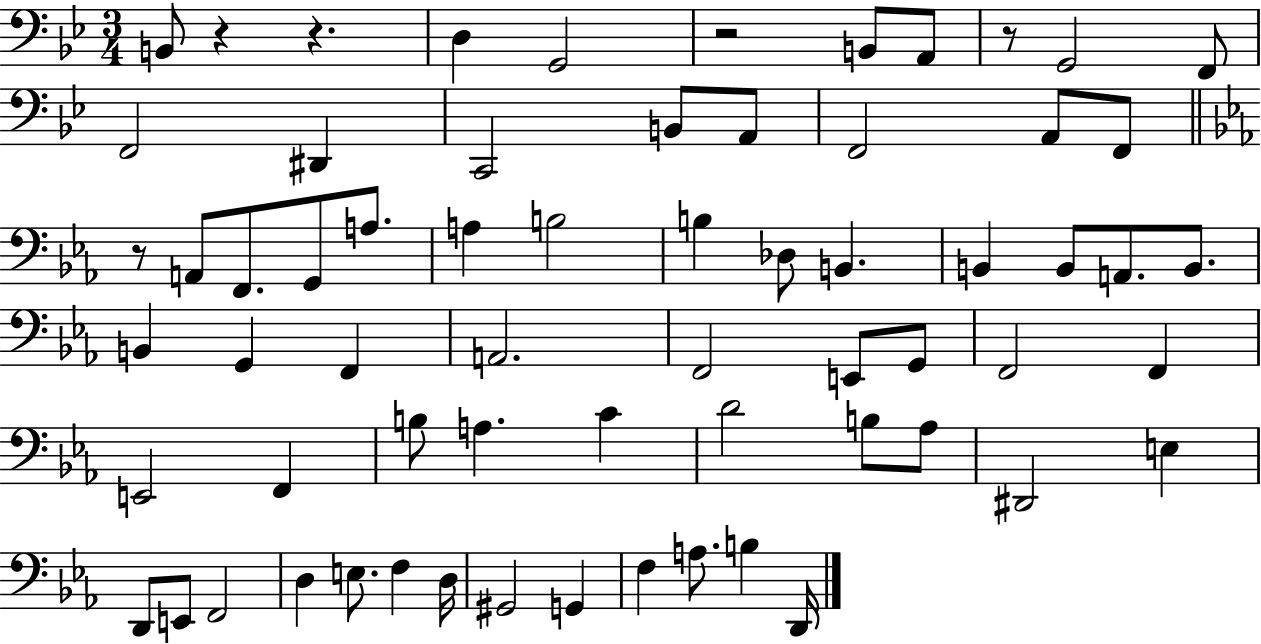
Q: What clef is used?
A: bass